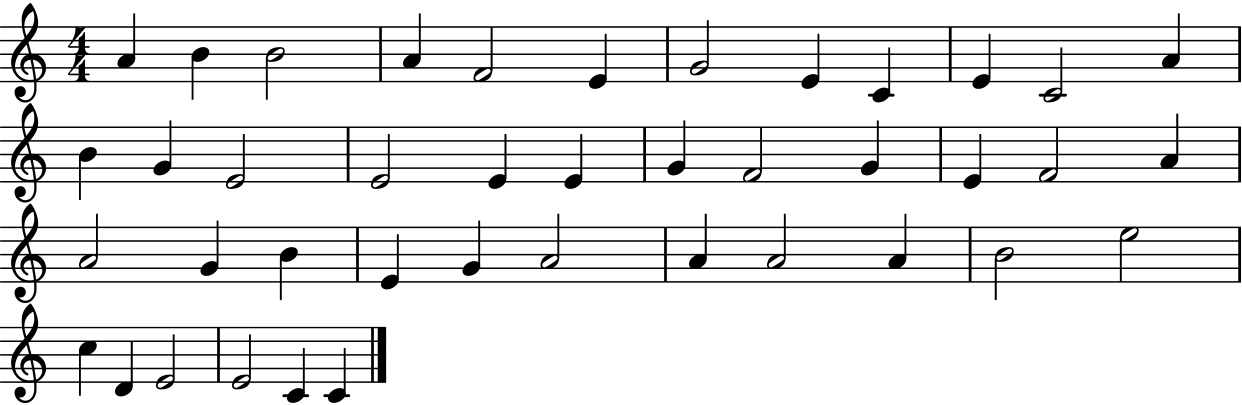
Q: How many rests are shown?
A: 0